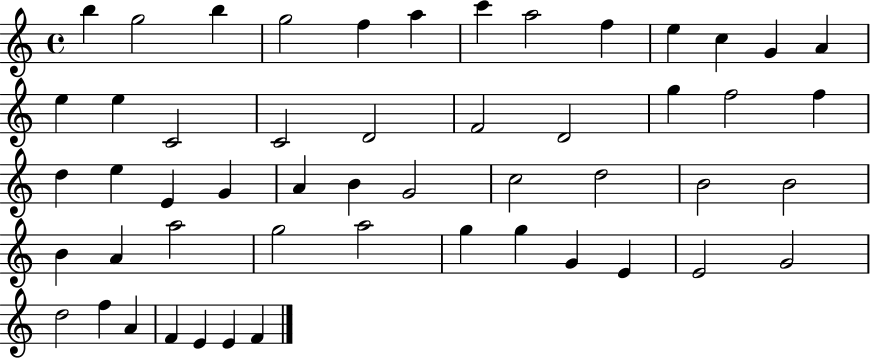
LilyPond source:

{
  \clef treble
  \time 4/4
  \defaultTimeSignature
  \key c \major
  b''4 g''2 b''4 | g''2 f''4 a''4 | c'''4 a''2 f''4 | e''4 c''4 g'4 a'4 | \break e''4 e''4 c'2 | c'2 d'2 | f'2 d'2 | g''4 f''2 f''4 | \break d''4 e''4 e'4 g'4 | a'4 b'4 g'2 | c''2 d''2 | b'2 b'2 | \break b'4 a'4 a''2 | g''2 a''2 | g''4 g''4 g'4 e'4 | e'2 g'2 | \break d''2 f''4 a'4 | f'4 e'4 e'4 f'4 | \bar "|."
}